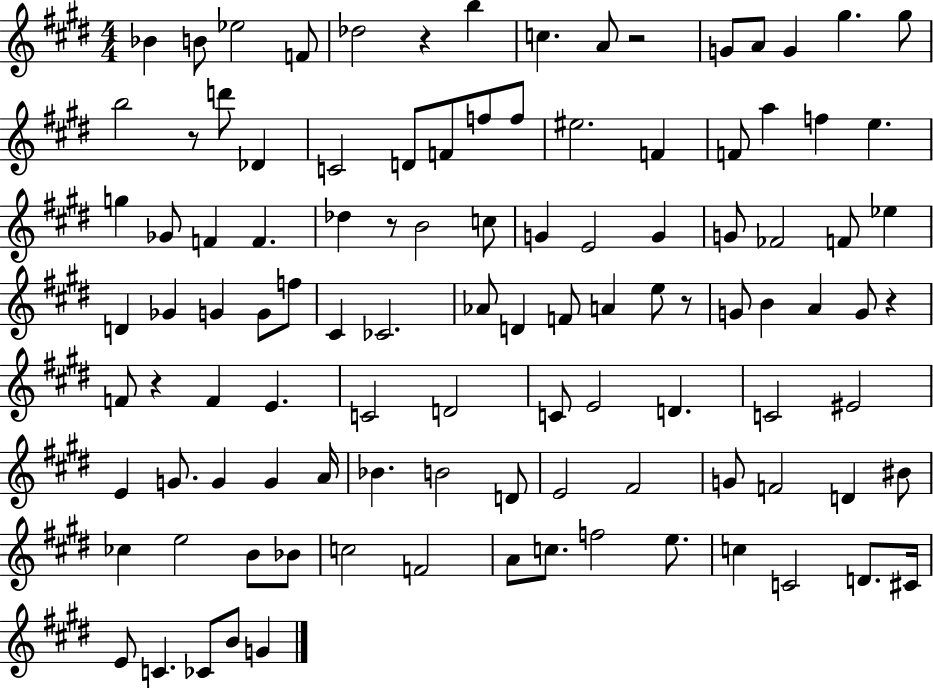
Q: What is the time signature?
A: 4/4